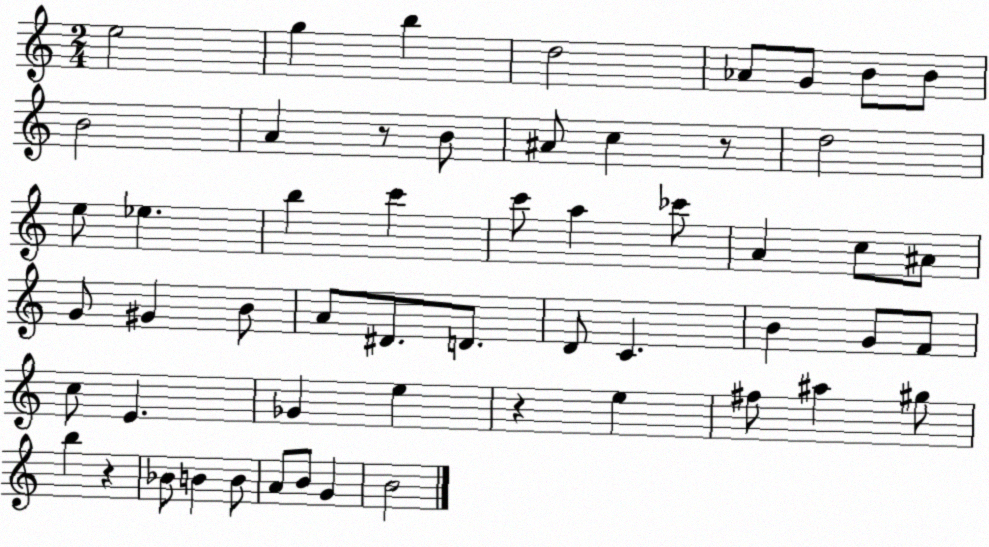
X:1
T:
M:2/4
L:1/8
K:C
e4 | g2 b2 | d4 | _A G B B |
B4 | A2 z B | ^A c2 z | d4 |
e _e3 | b2 c'2 | c' a2 _c' | A2 c ^A |
G ^G2 B | A ^D3/2 =D3/2 | D C3 | B2 G F |
c E3 | _G2 e2 | z2 e2 | ^f ^a2 ^g |
b2 z2 | _B =B2 =B | A B G2 | B4 |]